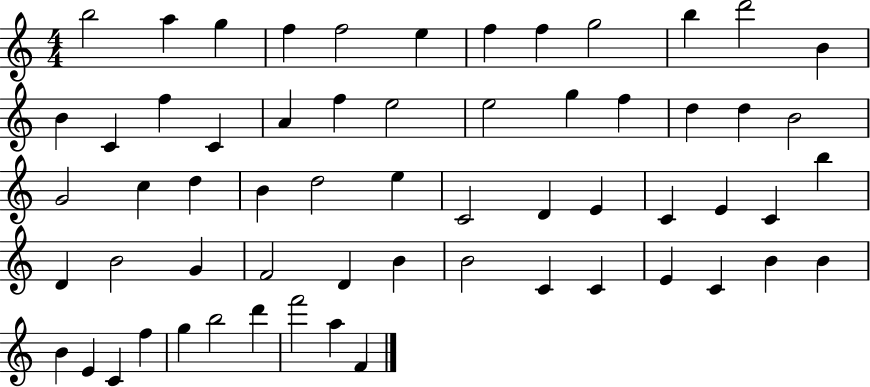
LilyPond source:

{
  \clef treble
  \numericTimeSignature
  \time 4/4
  \key c \major
  b''2 a''4 g''4 | f''4 f''2 e''4 | f''4 f''4 g''2 | b''4 d'''2 b'4 | \break b'4 c'4 f''4 c'4 | a'4 f''4 e''2 | e''2 g''4 f''4 | d''4 d''4 b'2 | \break g'2 c''4 d''4 | b'4 d''2 e''4 | c'2 d'4 e'4 | c'4 e'4 c'4 b''4 | \break d'4 b'2 g'4 | f'2 d'4 b'4 | b'2 c'4 c'4 | e'4 c'4 b'4 b'4 | \break b'4 e'4 c'4 f''4 | g''4 b''2 d'''4 | f'''2 a''4 f'4 | \bar "|."
}